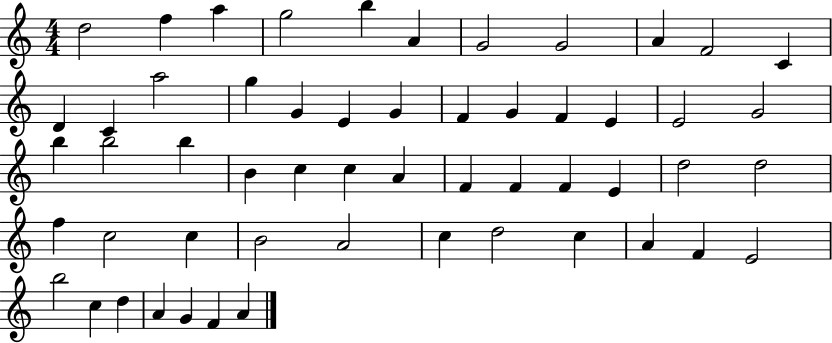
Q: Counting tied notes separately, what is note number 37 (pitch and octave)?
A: D5